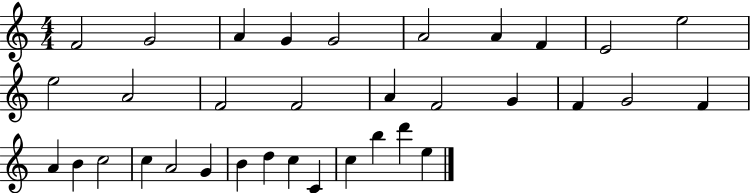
{
  \clef treble
  \numericTimeSignature
  \time 4/4
  \key c \major
  f'2 g'2 | a'4 g'4 g'2 | a'2 a'4 f'4 | e'2 e''2 | \break e''2 a'2 | f'2 f'2 | a'4 f'2 g'4 | f'4 g'2 f'4 | \break a'4 b'4 c''2 | c''4 a'2 g'4 | b'4 d''4 c''4 c'4 | c''4 b''4 d'''4 e''4 | \break \bar "|."
}